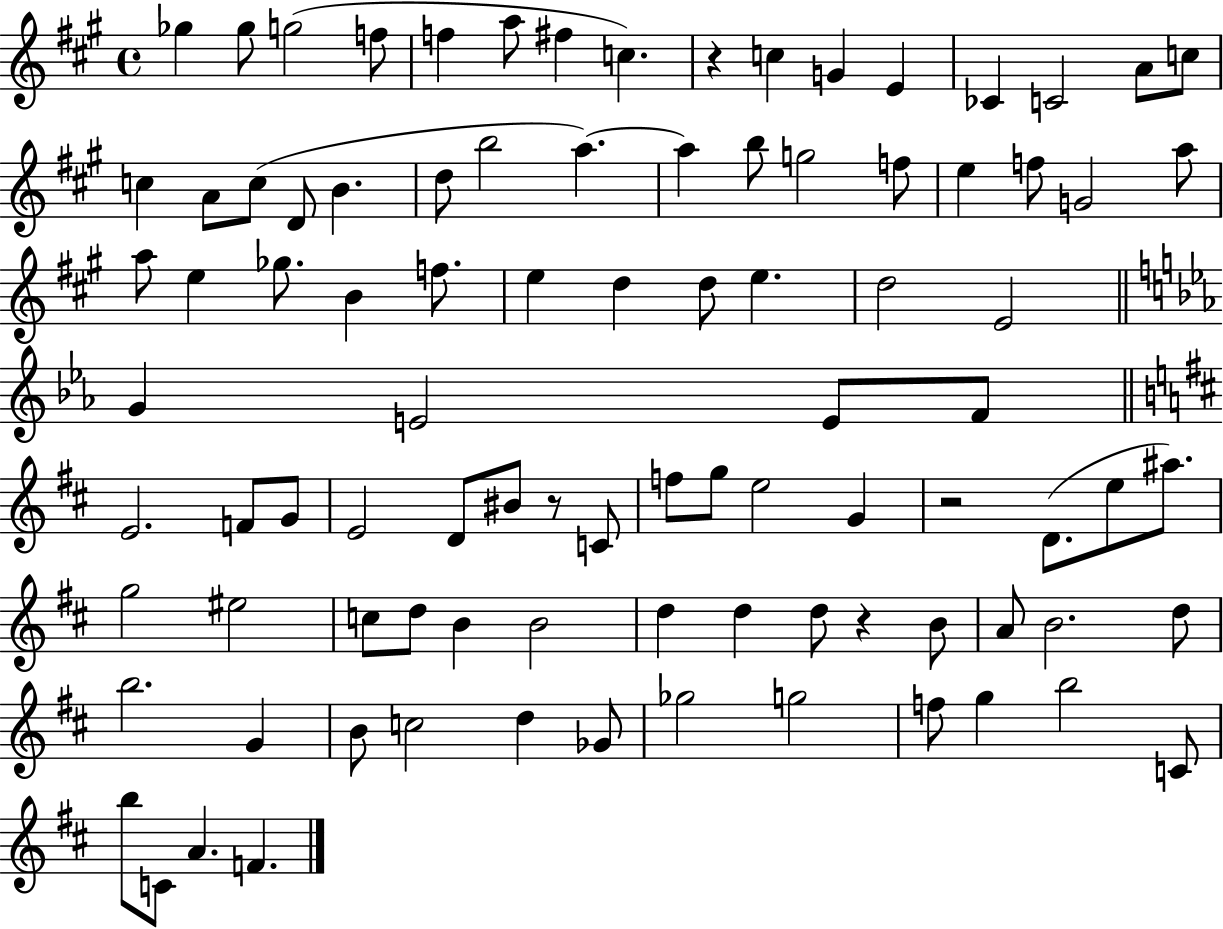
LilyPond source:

{
  \clef treble
  \time 4/4
  \defaultTimeSignature
  \key a \major
  ges''4 ges''8 g''2( f''8 | f''4 a''8 fis''4 c''4.) | r4 c''4 g'4 e'4 | ces'4 c'2 a'8 c''8 | \break c''4 a'8 c''8( d'8 b'4. | d''8 b''2 a''4.~) | a''4 b''8 g''2 f''8 | e''4 f''8 g'2 a''8 | \break a''8 e''4 ges''8. b'4 f''8. | e''4 d''4 d''8 e''4. | d''2 e'2 | \bar "||" \break \key c \minor g'4 e'2 e'8 f'8 | \bar "||" \break \key b \minor e'2. f'8 g'8 | e'2 d'8 bis'8 r8 c'8 | f''8 g''8 e''2 g'4 | r2 d'8.( e''8 ais''8.) | \break g''2 eis''2 | c''8 d''8 b'4 b'2 | d''4 d''4 d''8 r4 b'8 | a'8 b'2. d''8 | \break b''2. g'4 | b'8 c''2 d''4 ges'8 | ges''2 g''2 | f''8 g''4 b''2 c'8 | \break b''8 c'8 a'4. f'4. | \bar "|."
}